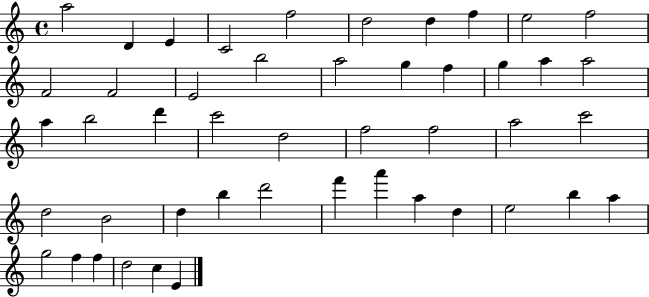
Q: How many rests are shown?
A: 0